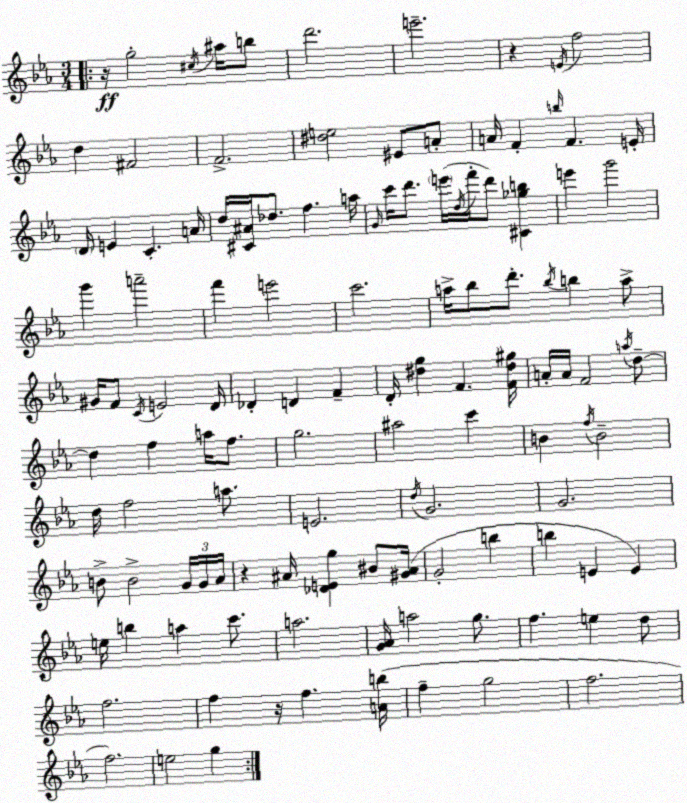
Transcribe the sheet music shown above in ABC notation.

X:1
T:
M:3/4
L:1/8
K:Cm
|: !ff!z/2 .g4 {/^c/2} ^a/2 =b | d'6 | !tenuto!=e'6 | z2 {/=E/2} f4 |
d2 ^F4 | !accent!F6 | [^d=e]4 ^E .=A | =A/2 .F2 {=b/2} F3 .=E/2 |
D/2 =E2 .C3 =A/2 | d/2 [^C^A]/2 _d3/2 f3 =a/2 | {G/2} c'/2 d'3/2 (=e'/2 {/d/2} .f'/2 d') [^C_g=b]2 | =e'2 g'4 |
g'2 !tenuto!=a'4 | f'2 =e'4 | c'6 | !accent!=a/2 b .d'3/2 {/b/2} =b2 !accent!=a |
^G/2 F {/C/2} =E4 D/2 | ._D2 =D2 !tenuto!F2 | .D/2 [^dg]2 F3 [F^d^g]/2 | .=A/2 =A/2 F4 {/=a/2} !tenuto!d- |
d2 f2 =a/2 f3/2 | g6 | ^a4 c'2 | =B2 {/f/2} !tenuto!=B4 |
d/2 f4 =a3/2 | =E6 | {/d/2} G6 | G6 |
!accent!=B !accent!=B4 (3G/2 G/2 A/2 | z2 ^A/2 [_D=Eg]2 ^B ([^G^A]/2 | .G4 =b2 | =b2 =E2 =E2) |
=e/2 =b2 =a2 c'3/2 | =a6 | [GA]/2 =a4 g3/2 | f3 =e2 d |
f6 | f2 z/2 f3 ([=A=b]/2 | !tenuto!f2 g4 | f6 |
f6) | =e4 g2 :|